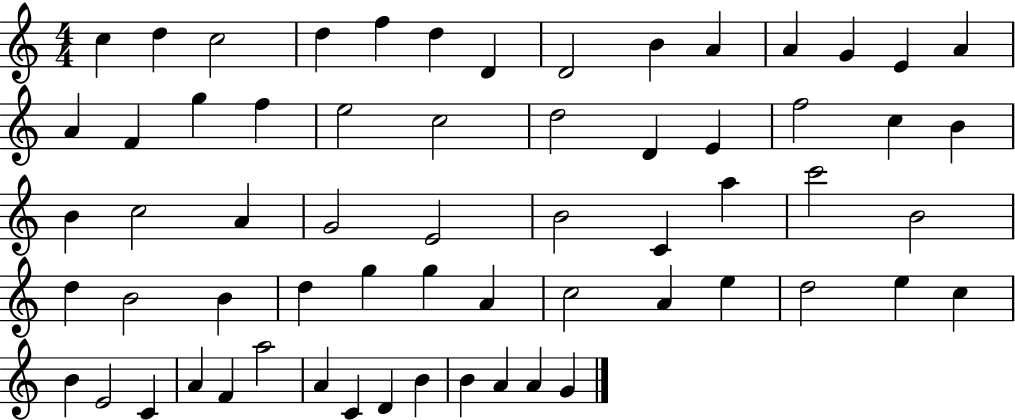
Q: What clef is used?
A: treble